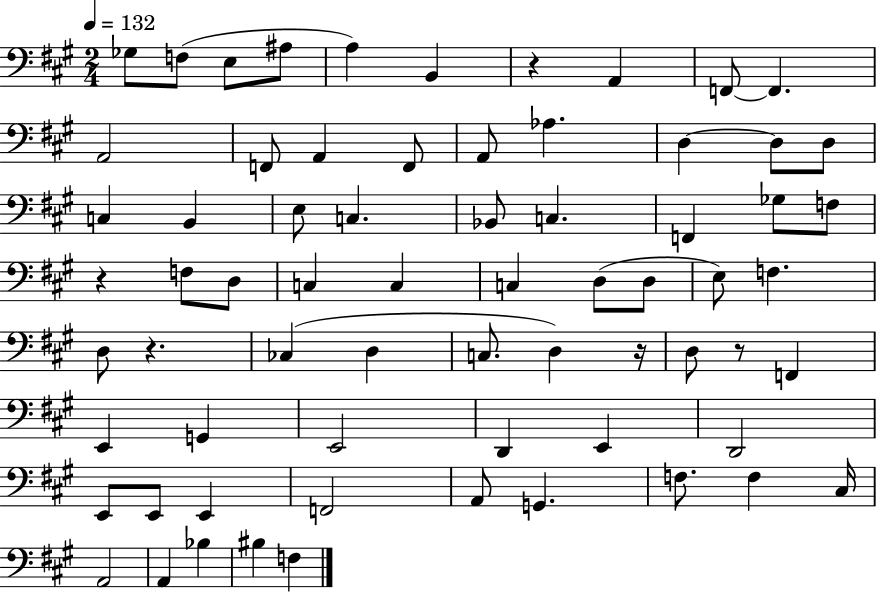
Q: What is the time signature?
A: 2/4